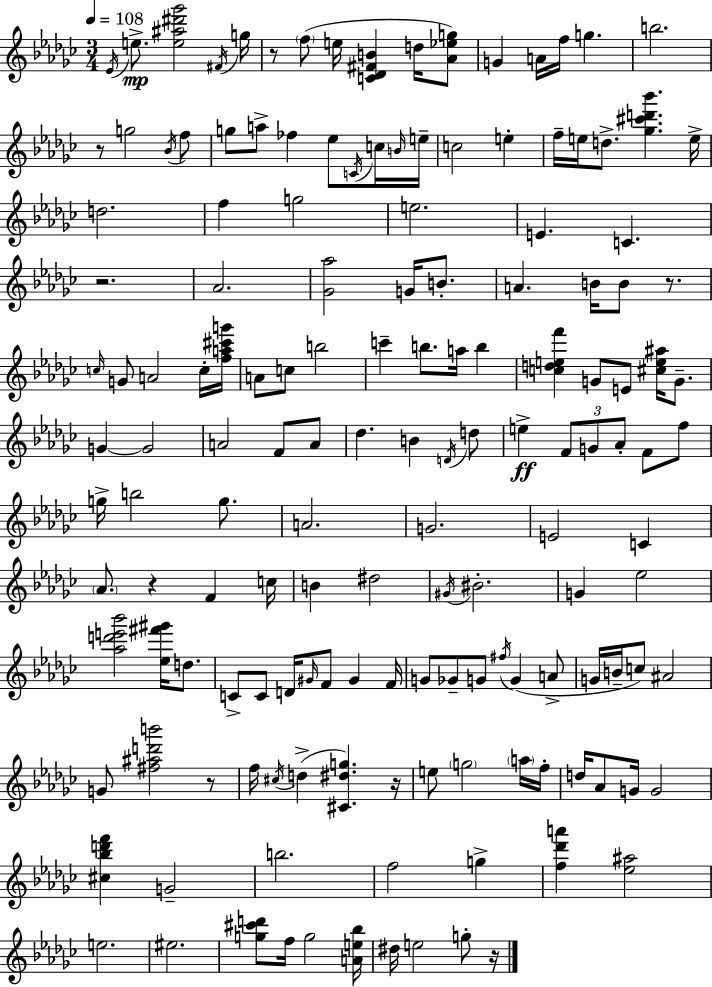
{
  \clef treble
  \numericTimeSignature
  \time 3/4
  \key ees \minor
  \tempo 4 = 108
  \acciaccatura { ees'16 }\mp e''8.-> <e'' ais'' dis''' ges'''>2 \acciaccatura { fis'16 } g''16 | r8 \parenthesize f''8( e''16 <c' des' fis' b'>4 d''16 <aes' ees'' g''>8) | g'4 a'16 f''16 g''4. | b''2. | \break r8 g''2 \acciaccatura { bes'16 } f''8 | g''8 a''8-> fes''4 ees''8 \acciaccatura { c'16 } c''16 \grace { b'16 } e''16-- | c''2 e''4-. | f''16-- e''16 d''8.-> <ges'' cis''' d''' bes'''>4. e''16-> | \break d''2. | f''4 g''2 | e''2. | e'4. c'4. | \break r2. | aes'2. | <ges' aes''>2 g'16 b'8.-. | a'4. b'16 b'8 r8. | \break \grace { c''16 } g'8 a'2 c''16-. <f'' a'' cis''' g'''>16 | a'8 c''8 b''2 | c'''4-- b''8. a''16 b''4 | <c'' d'' e'' f'''>4 g'8 e'8 <cis'' e'' ais''>16 g'8.-- | \break g'4~ g'2 | a'2 f'8 a'8 | des''4. b'4 \acciaccatura { d'16 } d''8 | e''4->\ff \tuplet 3/2 { f'8 g'8 aes'8-. } f'8 f''8 | \break g''16-> b''2 g''8. | a'2. | g'2. | e'2 c'4 | \break \parenthesize aes'8. r4 f'4 c''16 | b'4 dis''2 | \acciaccatura { gis'16 } bis'2.-. | g'4 ees''2 | \break <aes'' d''' e''' bes'''>2 <ees'' fis''' gis'''>16 d''8. | c'8-> c'8 d'16 \grace { gis'16 } f'8 gis'4 f'16 | g'8 ges'8-- g'8 \acciaccatura { fis''16 } g'4( a'8-> | g'16 b'16-- c''8) ais'2 | \break g'8 <fis'' ais'' d''' b'''>2 r8 | f''16 \acciaccatura { cis''16 }( d''4-> <cis' dis'' g''>4.) r16 | e''8 \parenthesize g''2 \parenthesize a''16 f''16-. | d''16 aes'8 g'16 g'2 | \break <cis'' bes'' d''' f'''>4 g'2-- | b''2. | f''2 g''4-> | <f'' des''' a'''>4 <ees'' ais''>2 | \break e''2. | eis''2. | <g'' cis''' d'''>8 f''16 g''2 <a' e'' bes''>16 | dis''16 e''2 g''8-. r16 | \break \bar "|."
}